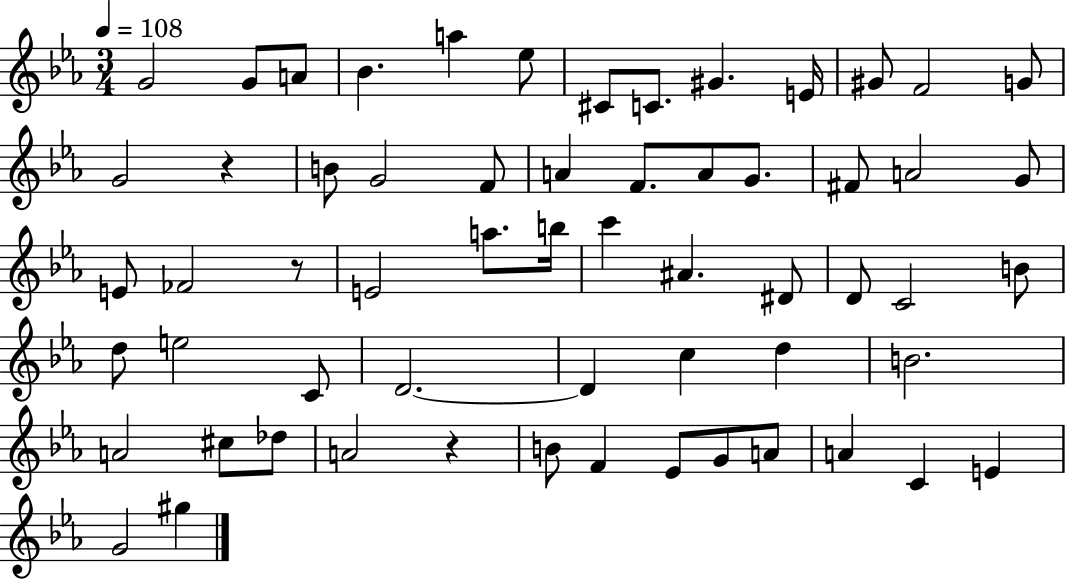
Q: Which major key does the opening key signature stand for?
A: Eb major